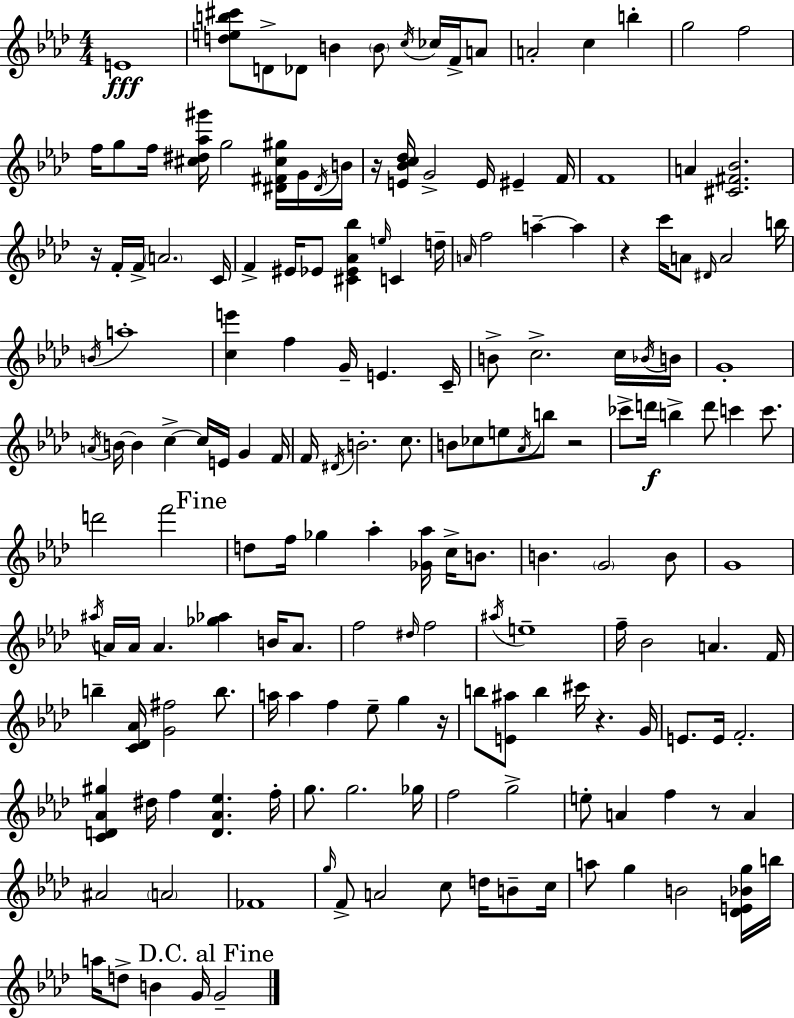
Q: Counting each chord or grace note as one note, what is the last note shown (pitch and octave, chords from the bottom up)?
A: G4